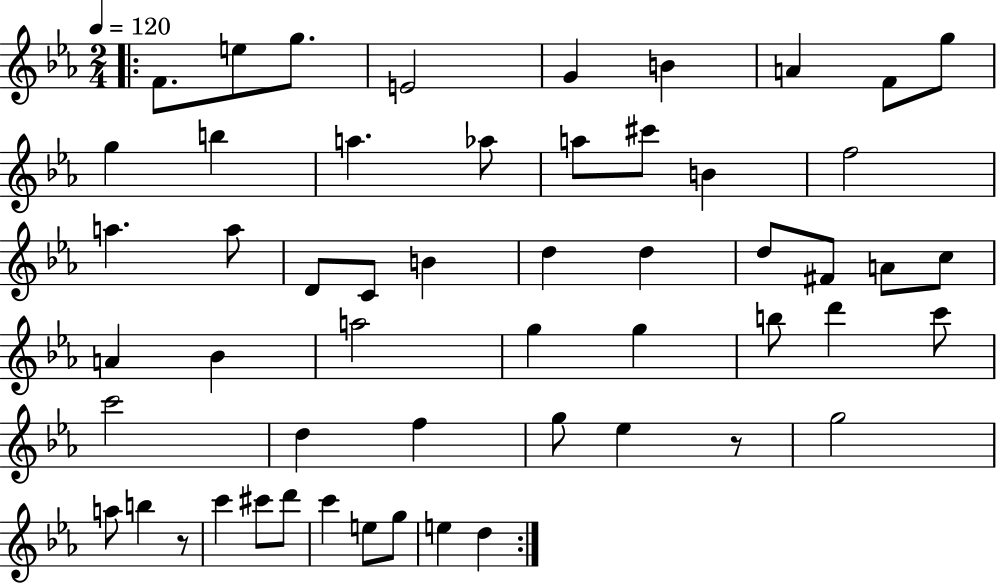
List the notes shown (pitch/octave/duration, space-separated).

F4/e. E5/e G5/e. E4/h G4/q B4/q A4/q F4/e G5/e G5/q B5/q A5/q. Ab5/e A5/e C#6/e B4/q F5/h A5/q. A5/e D4/e C4/e B4/q D5/q D5/q D5/e F#4/e A4/e C5/e A4/q Bb4/q A5/h G5/q G5/q B5/e D6/q C6/e C6/h D5/q F5/q G5/e Eb5/q R/e G5/h A5/e B5/q R/e C6/q C#6/e D6/e C6/q E5/e G5/e E5/q D5/q